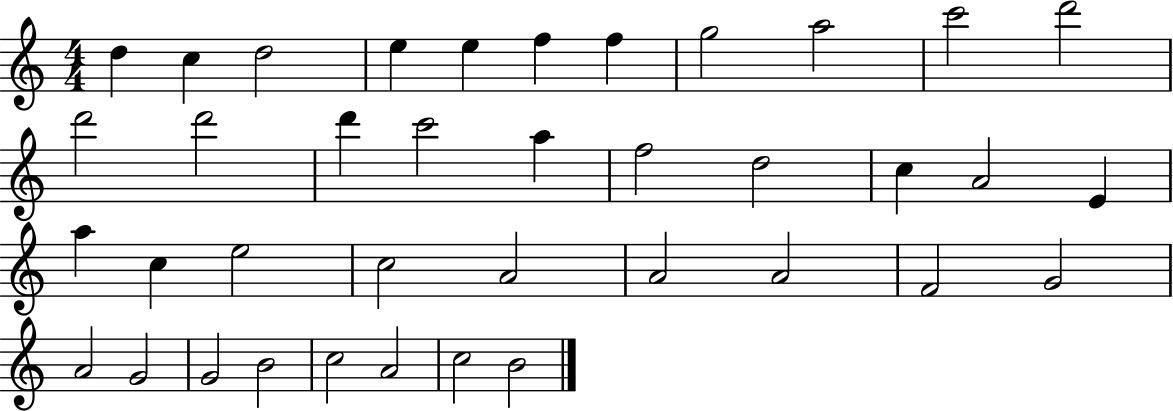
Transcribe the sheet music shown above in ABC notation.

X:1
T:
M:4/4
L:1/8
K:C
d2 c2 d4 | e2 e2 f2 f2 | g4 a4 | c'4 d'4 |
d'4 d'4 | d'2 c'4 a2 | f4 d4 | c2 A4 E2 |
a2 c2 e4 | c4 A4 | A4 A4 | F4 G4 |
A4 G4 | G4 B4 | c4 A4 | c4 B4 |]